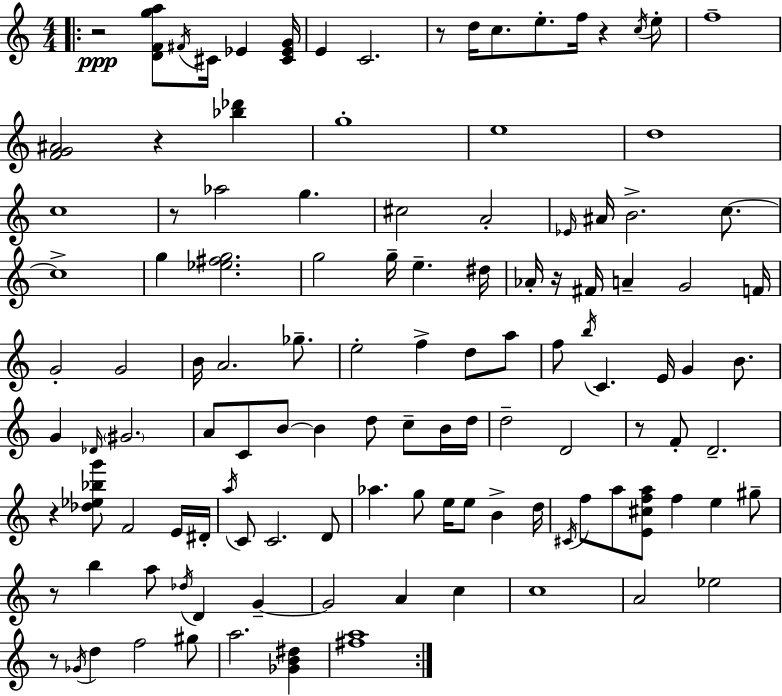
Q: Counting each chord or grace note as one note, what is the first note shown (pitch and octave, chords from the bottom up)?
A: [D4,F4,G5,A5]